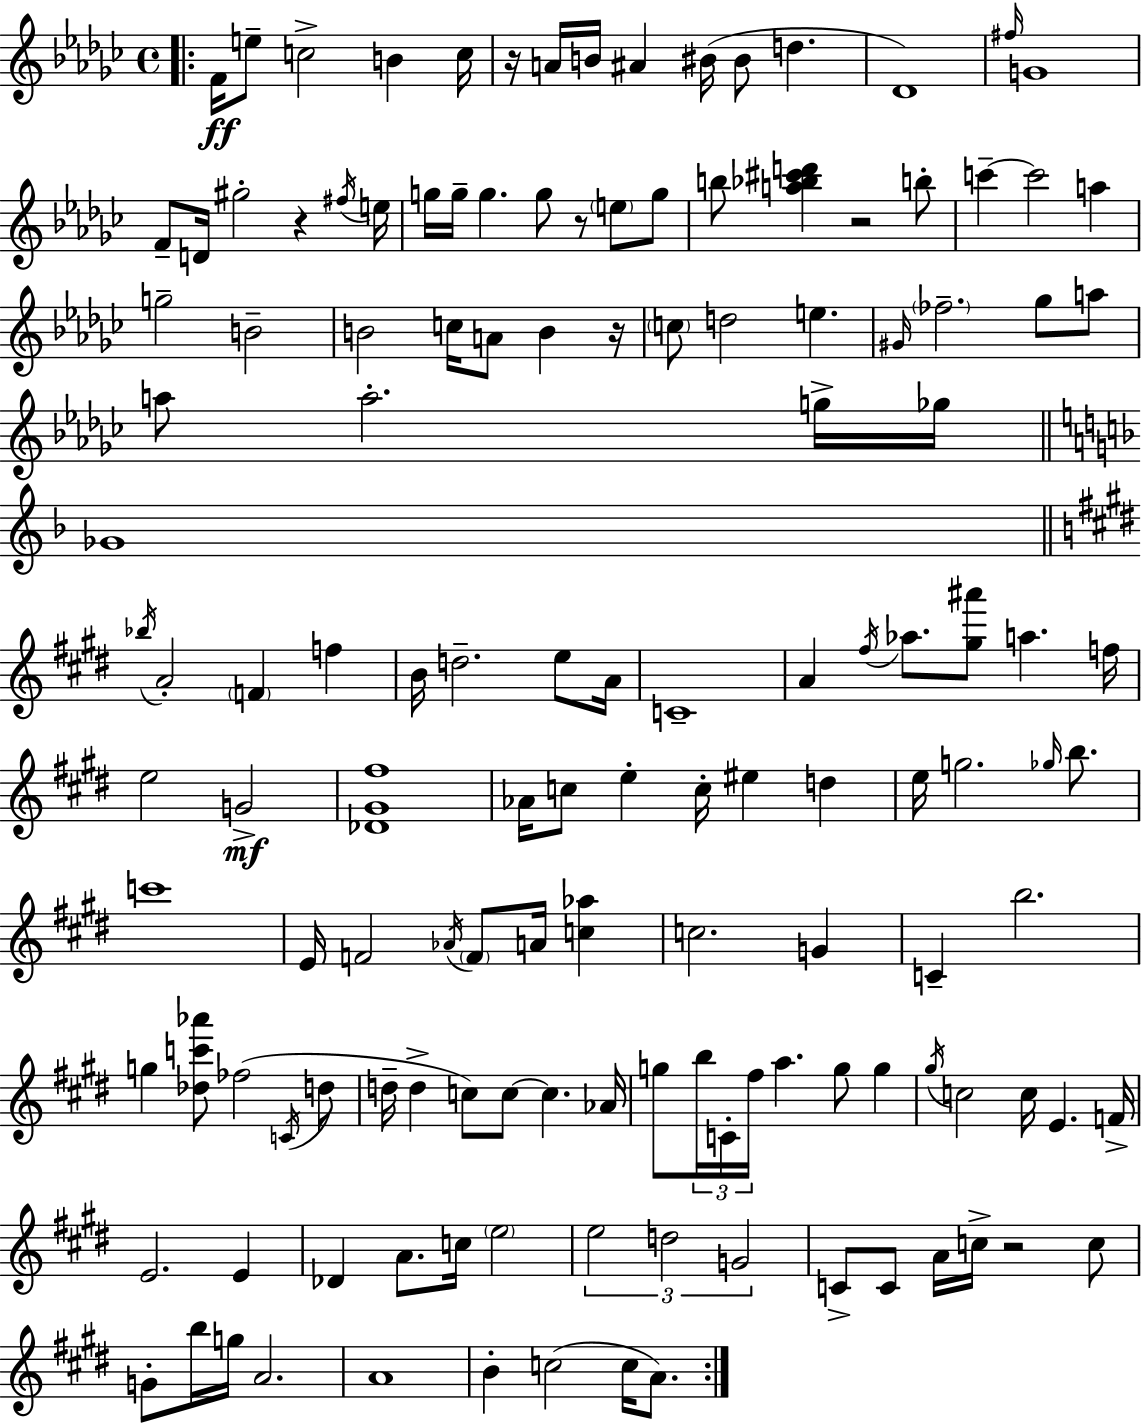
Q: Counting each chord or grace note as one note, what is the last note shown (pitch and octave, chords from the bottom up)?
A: A4